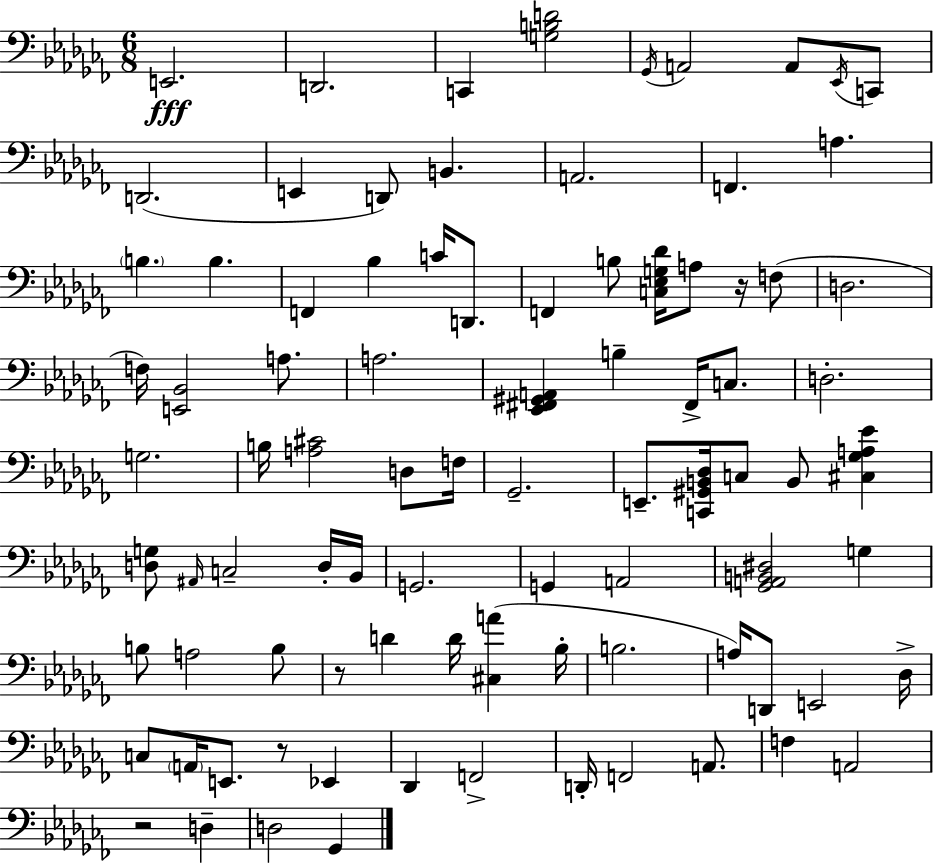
E2/h. D2/h. C2/q [G3,B3,D4]/h {Gb2/s} A2/h A2/e {Eb2/s} C2/e D2/h. E2/q D2/e B2/q. A2/h. F2/q. A3/q. B3/q. B3/q. F2/q Bb3/q C4/s D2/e. F2/q B3/e [C3,Eb3,G3,Db4]/s A3/e R/s F3/e D3/h. F3/s [E2,Bb2]/h A3/e. A3/h. [Eb2,F#2,G#2,A2]/q B3/q F#2/s C3/e. D3/h. G3/h. B3/s [A3,C#4]/h D3/e F3/s Gb2/h. E2/e. [C2,G#2,B2,Db3]/s C3/e B2/e [C#3,Gb3,A3,Eb4]/q [D3,G3]/e {A#2/s} C3/h D3/s Bb2/s G2/h. G2/q A2/h [Gb2,A2,B2,D#3]/h G3/q B3/e A3/h B3/e R/e D4/q D4/s [C#3,A4]/q Bb3/s B3/h. A3/s D2/e E2/h Db3/s C3/e A2/s E2/e. R/e Eb2/q Db2/q F2/h D2/s F2/h A2/e. F3/q A2/h R/h D3/q D3/h Gb2/q